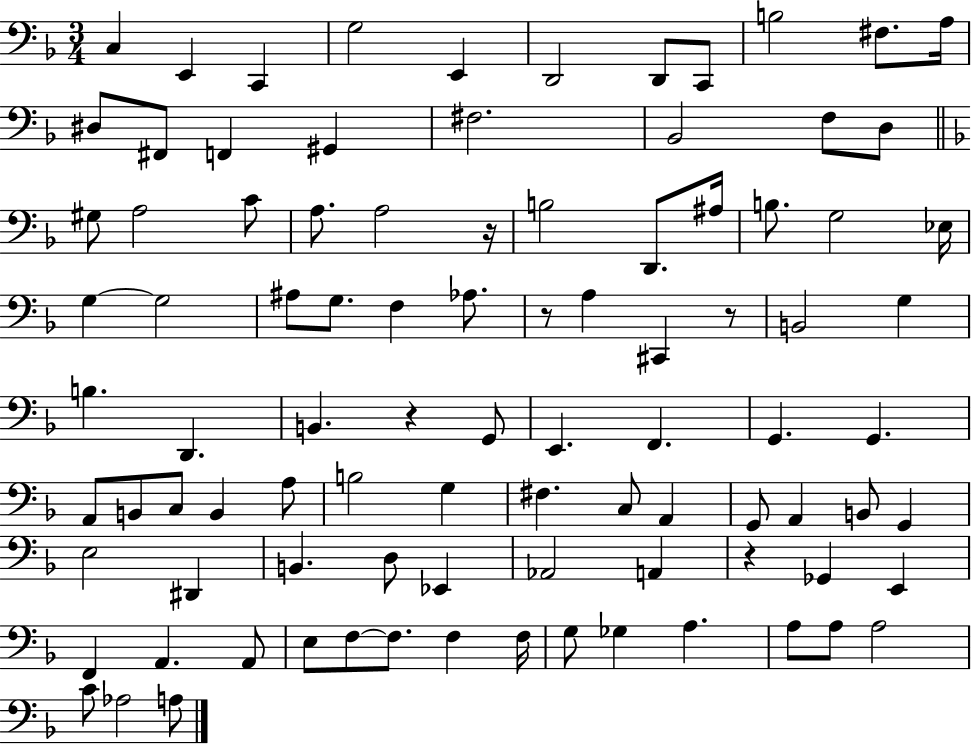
X:1
T:
M:3/4
L:1/8
K:F clef=bass
C,2 E,,2 C,,2 | G,4 E,,2 | D,,4 D,, C,, | =B,4 ^F,3/2 A,/2 |
^D, ^F,, =F,,2 ^G,,2 | ^F,6 | B,,4 F, D, ||
K:F clef=bass
^G, A,4 C | A,3/2 A,4 z/2 | =B,4 D,,3/2 ^A,/2 | =B,3/2 G,4 _E,/2 |
G,2- G,4 | ^A, G,3/2 F,2 _A,3/2 | z A,2 ^C,,2 z | =B,,4 G,2 |
=B,3 D,,3 | =B,,3 z2 G,, | E,,3 F,,3 | G,,3 G,,3 |
A,, =B,, C, =B,,2 A, | =B,4 G,2 | ^F,3 C, A,,2 | G,, A,,2 =B,, G,,2 |
E,4 ^D,,2 | =B,,3 D, _E,,2 | _A,,4 =A,,2 | z2 _G,,2 E,,2 |
F,,2 A,,3 A,, | E, F,- F,3/2 F,2 F,/2 | G, _G,2 A,3 | A, A, A,4 |
C _A,4 =A, |]